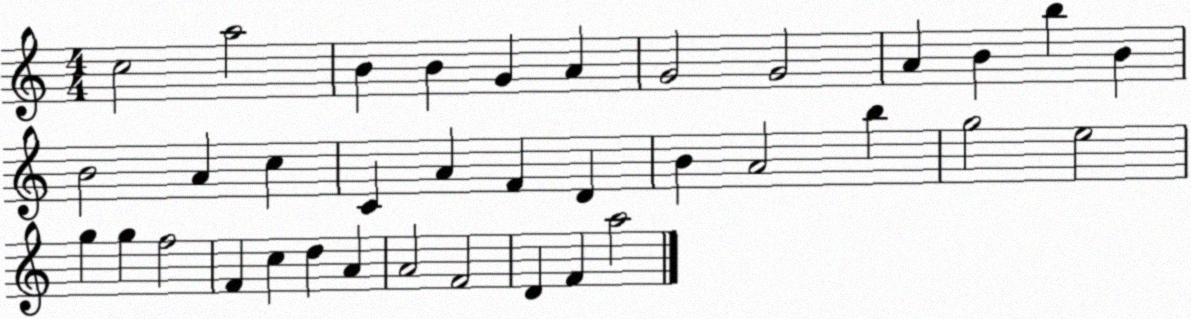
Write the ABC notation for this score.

X:1
T:
M:4/4
L:1/8
K:C
c4 a4 | B2 B2 G2 A2 | G4 G4 | A2 B2 b2 B2 |
B4 A2 c2 | C2 A2 F2 D2 | B2 A4 b2 | g4 e4 |
g2 g2 f4 | F2 c2 d2 A2 | A4 F4 | D2 F2 a4 |]